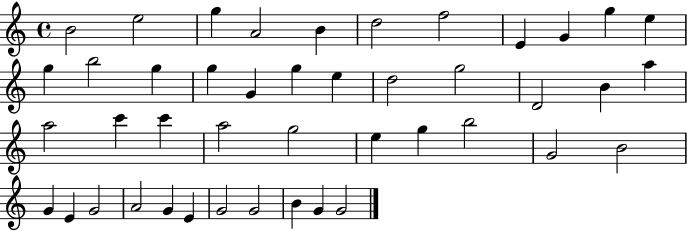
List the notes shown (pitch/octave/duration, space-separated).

B4/h E5/h G5/q A4/h B4/q D5/h F5/h E4/q G4/q G5/q E5/q G5/q B5/h G5/q G5/q G4/q G5/q E5/q D5/h G5/h D4/h B4/q A5/q A5/h C6/q C6/q A5/h G5/h E5/q G5/q B5/h G4/h B4/h G4/q E4/q G4/h A4/h G4/q E4/q G4/h G4/h B4/q G4/q G4/h